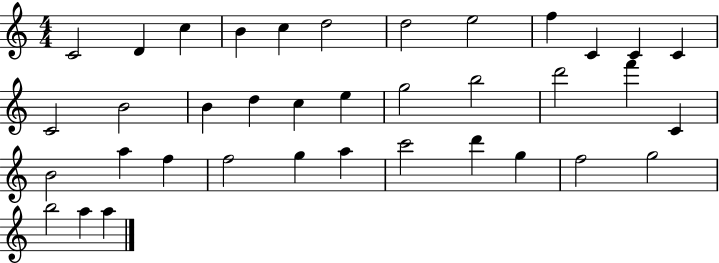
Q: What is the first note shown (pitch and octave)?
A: C4